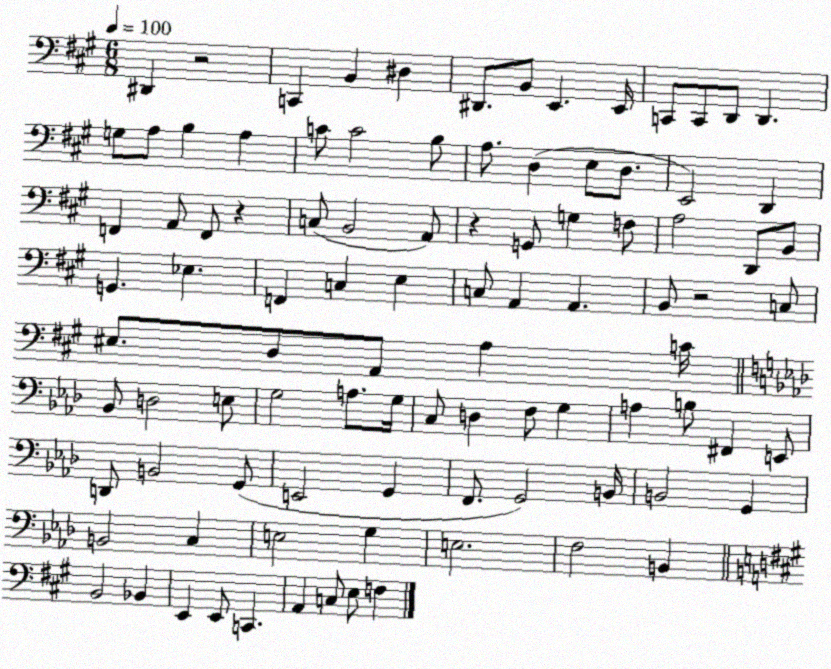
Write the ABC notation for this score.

X:1
T:
M:6/8
L:1/8
Q:1/4=100
K:A clef=bass
^D,,2 z4 | =C,,2 B,,2 ^D,2 | ^D,,3/2 B,, E,,3 E,,/2 | =C,, =C,, D,, D,,3 |
=G, A, B,2 A,2 | =C =C4 B, | A,3/2 (D,2 E, D,3/2 | E,,4) D,,2 |
=F,,2 A,, =F,, z2 | (=C, B,,4 A,,) | z2 =G,, =G,2 =F, | A,4 D,, B,, |
=G,,3 _E,3 | =F,,2 =C,2 E,2 | =C, A,,2 A,,3 | B,, z4 =C, |
^E,3/2 D, A,, A,2 =C/2 ||
K:Ab clef=bass
B,, =D,4 =E, | G,4 =A,3/2 G,/2 | C, =D,2 F, G,2 | =A,2 =B, ^F,,2 =E,, |
=D,, =B,,4 (G,, | =E,,4 G,,2 | F,,3/2 G,,4) =B,,/2 | =B,,4 G,,2 |
=B,,4 C,2 | =E,4 G,2 | =E,6 | F,4 =B,,2 ||
K:A clef=bass
B,,4 _B,,2 | E,,2 E,, =C,,3 | A,,2 =C, E, =F,2 |]